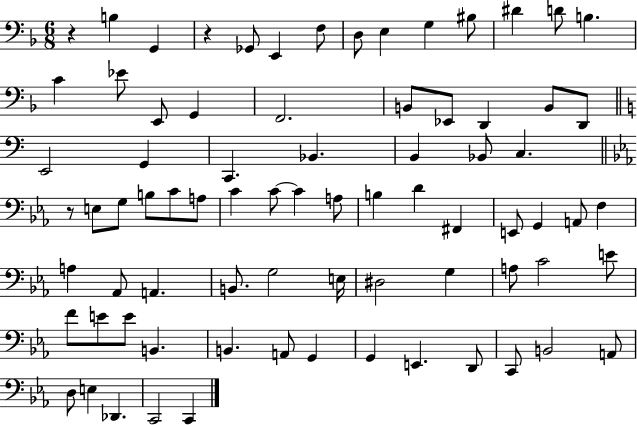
X:1
T:
M:6/8
L:1/8
K:F clef=bass
z2 =B,2 G,,2 | z2 _G,, E,,2 F, | D, E,2 G,2 ^B, | ^D2 =D =B,3 |
C2 _E =E,, G,,2 | F,,6 | =B,, _E,, D,,2 =B,, D,, ||
K:C clef=bass
E,,4 G,,2 | C,,3 _B,,3 | B,,2 _B,, C,3 ||
K:Eb clef=bass
z =E, G, =B, C =A, | C2 C- C2 =A, | =B,2 D2 ^F,,2 | =E,, G,,2 =A,, F,2 |
=A,2 _A,, =A,,3 | =B,,3/2 G,4 =E,/2 | ^D,4 G,2 | =A, C4 =E |
F =E =E =B,,3 | =B,,3 =A,, G,,2 | G,,2 =E,,3 D,, | C,, =B,,4 =A,, |
D, =E,2 _D,,3 | C,,4 C,,2 |]